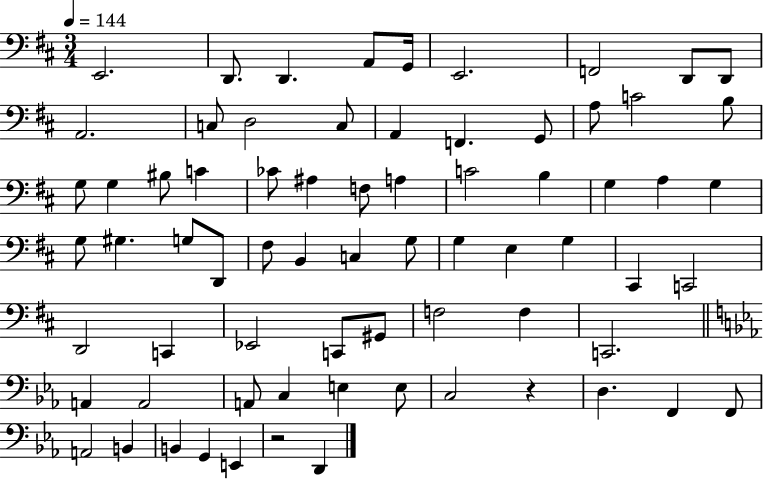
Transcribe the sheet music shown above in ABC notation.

X:1
T:
M:3/4
L:1/8
Q:1/4=144
K:D clef=bass
E,,6 | D,,3/2 D,,3 A,, G,,/2 | E,,6 | =F,,4 D,, D,, |
A,,6 | =C, D,4 =C, | A,,2 =F,,3 G,, | A, =C4 B, |
G, G,2 ^B, =C2 | _C ^A,2 =F, =A,2 | =C4 B,2 | G,2 A,2 G,2 |
G, ^G,3 =G, D,, | F, B,,2 =C,2 G, | G,2 E,2 G,2 | C,,2 =C,,4 |
D,,4 =C,,2 | _E,,4 =C,, ^G,, | =F,4 =F,2 | =C,,6 ||
K:Eb clef=bass
=A,,2 =A,,4 | =A,, C,2 =E,2 =E, | C,4 z2 | D,3 F,,2 F,, |
=A,,4 =B,,2 | =B,,2 G,,2 =E,,2 | z4 D,,2 |]